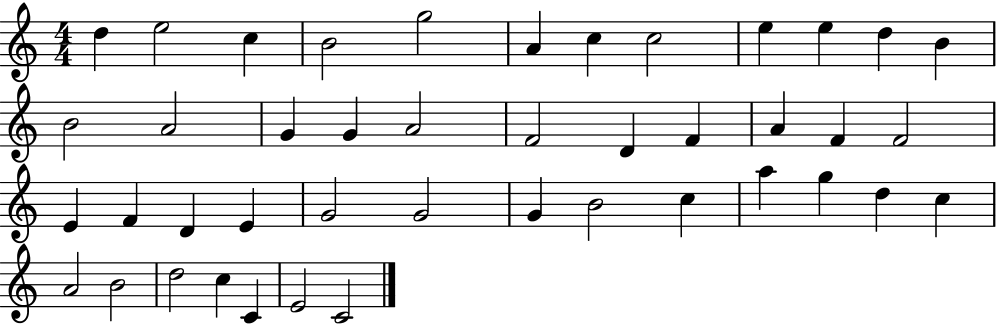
D5/q E5/h C5/q B4/h G5/h A4/q C5/q C5/h E5/q E5/q D5/q B4/q B4/h A4/h G4/q G4/q A4/h F4/h D4/q F4/q A4/q F4/q F4/h E4/q F4/q D4/q E4/q G4/h G4/h G4/q B4/h C5/q A5/q G5/q D5/q C5/q A4/h B4/h D5/h C5/q C4/q E4/h C4/h